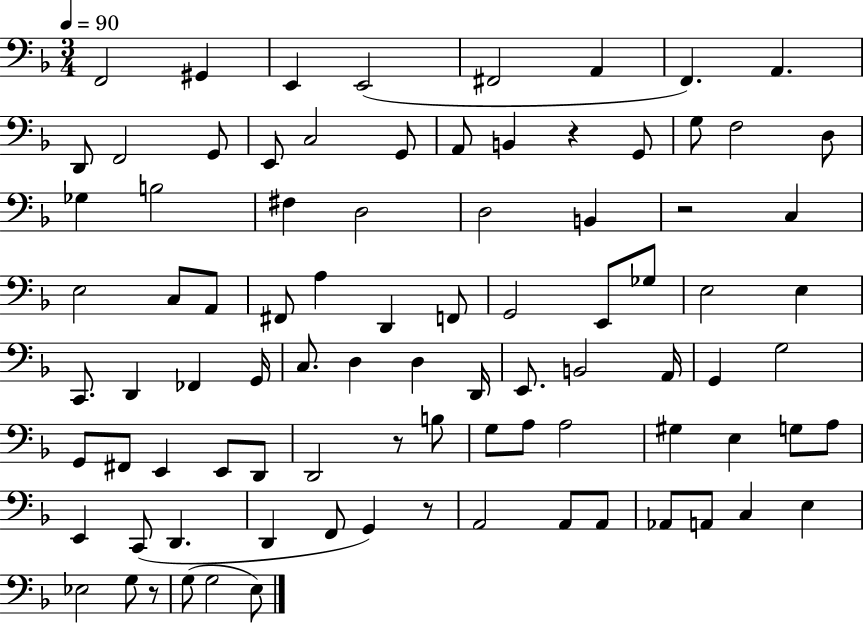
F2/h G#2/q E2/q E2/h F#2/h A2/q F2/q. A2/q. D2/e F2/h G2/e E2/e C3/h G2/e A2/e B2/q R/q G2/e G3/e F3/h D3/e Gb3/q B3/h F#3/q D3/h D3/h B2/q R/h C3/q E3/h C3/e A2/e F#2/e A3/q D2/q F2/e G2/h E2/e Gb3/e E3/h E3/q C2/e. D2/q Fb2/q G2/s C3/e. D3/q D3/q D2/s E2/e. B2/h A2/s G2/q G3/h G2/e F#2/e E2/q E2/e D2/e D2/h R/e B3/e G3/e A3/e A3/h G#3/q E3/q G3/e A3/e E2/q C2/e D2/q. D2/q F2/e G2/q R/e A2/h A2/e A2/e Ab2/e A2/e C3/q E3/q Eb3/h G3/e R/e G3/e G3/h E3/e